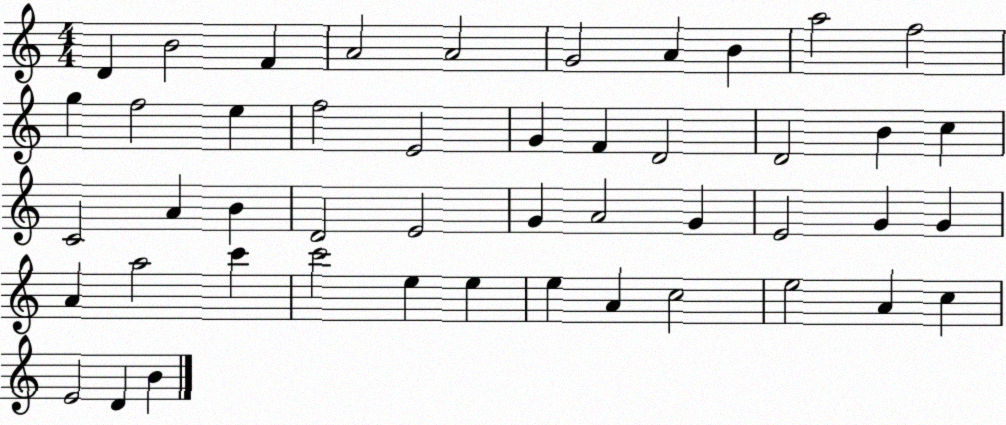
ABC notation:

X:1
T:
M:4/4
L:1/8
K:C
D2 B4 F2 | A4 A4 | G4 A2 B2 | a4 f4 |
g2 f4 e2 | f4 E4 | G2 F2 D4 | D4 B2 c2 |
C4 A2 B2 | D4 E4 | G2 A4 G2 | E4 G2 G2 |
A2 a4 c'2 | c'4 e2 e2 | e2 A2 c4 | e4 A2 c2 |
E4 D2 B2 |]